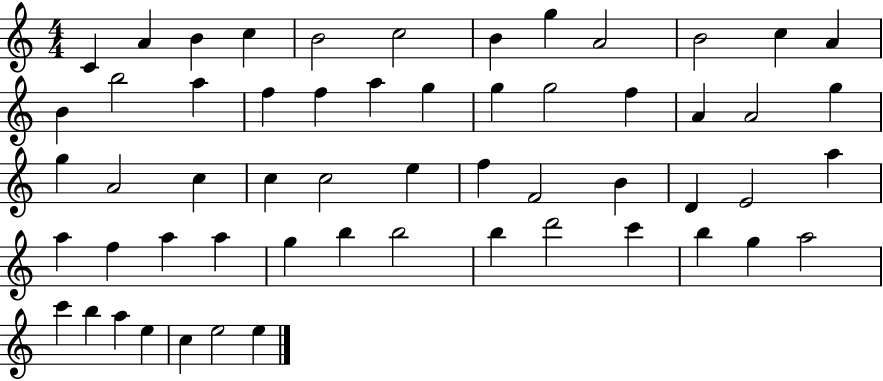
X:1
T:
M:4/4
L:1/8
K:C
C2 A2 B2 c2 | B4 c4 | B2 g2 A4 | B4 c2 A2 |
B2 b4 a2 | f2 f2 a2 g2 | g2 g4 f2 | A2 A4 g2 |
g2 A4 c2 | c2 c4 e2 | f2 F4 B2 | D2 E4 a2 |
a2 f2 a2 a2 | g2 b2 b4 | b2 d'4 c'2 | b2 g2 a4 |
c'2 b2 a2 e2 | c2 e4 e2 |]